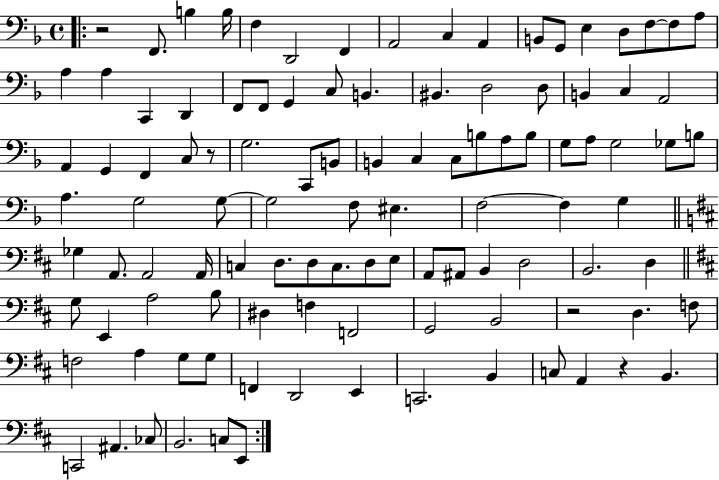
R/h F2/e. B3/q B3/s F3/q D2/h F2/q A2/h C3/q A2/q B2/e G2/e E3/q D3/e F3/e F3/e A3/e A3/q A3/q C2/q D2/q F2/e F2/e G2/q C3/e B2/q. B#2/q. D3/h D3/e B2/q C3/q A2/h A2/q G2/q F2/q C3/e R/e G3/h. C2/e B2/e B2/q C3/q C3/e B3/e A3/e B3/e G3/e A3/e G3/h Gb3/e B3/e A3/q. G3/h G3/e G3/h F3/e E#3/q. F3/h F3/q G3/q Gb3/q A2/e. A2/h A2/s C3/q D3/e. D3/e C3/e. D3/e E3/e A2/e A#2/e B2/q D3/h B2/h. D3/q G3/e E2/q A3/h B3/e D#3/q F3/q F2/h G2/h B2/h R/h D3/q. F3/e F3/h A3/q G3/e G3/e F2/q D2/h E2/q C2/h. B2/q C3/e A2/q R/q B2/q. C2/h A#2/q. Cb3/e B2/h. C3/e E2/e